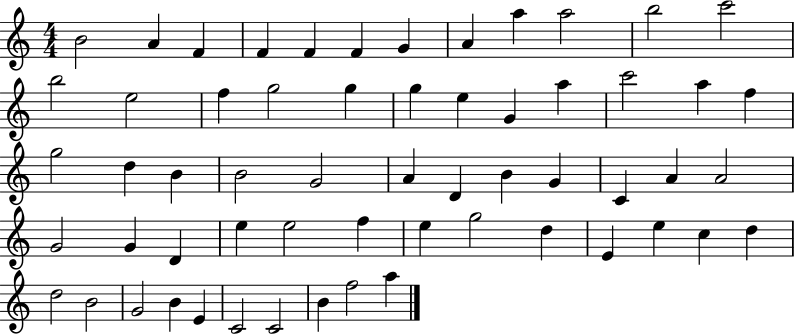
{
  \clef treble
  \numericTimeSignature
  \time 4/4
  \key c \major
  b'2 a'4 f'4 | f'4 f'4 f'4 g'4 | a'4 a''4 a''2 | b''2 c'''2 | \break b''2 e''2 | f''4 g''2 g''4 | g''4 e''4 g'4 a''4 | c'''2 a''4 f''4 | \break g''2 d''4 b'4 | b'2 g'2 | a'4 d'4 b'4 g'4 | c'4 a'4 a'2 | \break g'2 g'4 d'4 | e''4 e''2 f''4 | e''4 g''2 d''4 | e'4 e''4 c''4 d''4 | \break d''2 b'2 | g'2 b'4 e'4 | c'2 c'2 | b'4 f''2 a''4 | \break \bar "|."
}